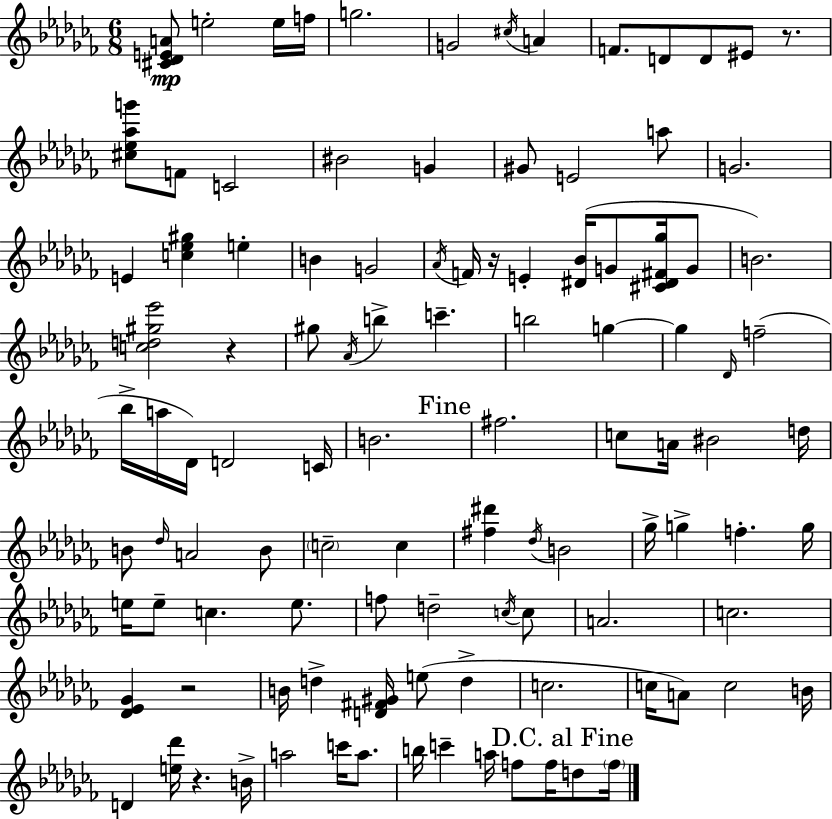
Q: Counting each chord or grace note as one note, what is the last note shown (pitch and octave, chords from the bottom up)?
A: F5